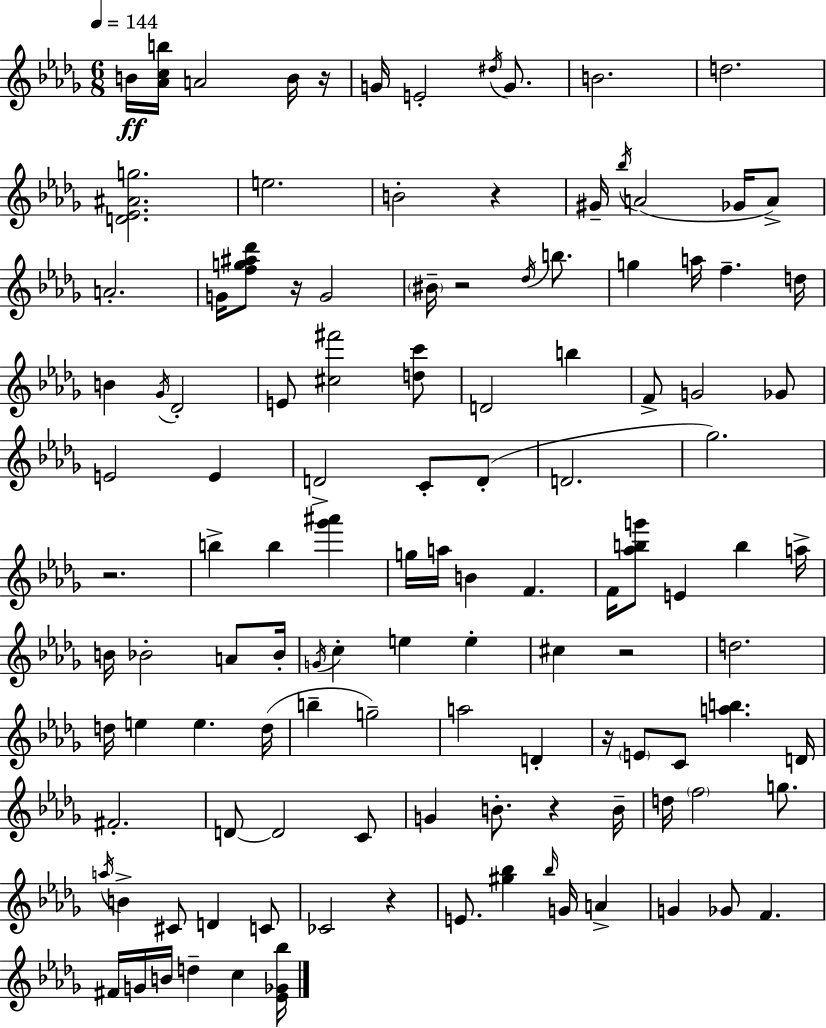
X:1
T:
M:6/8
L:1/8
Q:1/4=144
K:Bbm
!ff!=B/2 [Ac=b]/2 =A4 =B/2 z/2 | =G/2 .=E4 {/^d/2} =G3/2 | =B6 | =d6 |
[=DE^A=g]6 | =e6 | .=B4 z2 | !tenuto!^G/2 {/b/2} (=A4 _G/2 !accent!=A) |
.=A6 | =G/2 [f=g^ad'] z/2 =G4 | !tenuto!^B/2 z4 {/d/2} =b3/2 | =g2 =a/2 !tenuto!f3 =d/2 |
=B2 {/G/2} .D4 | =E [^c^f']4 [=d=c'] | =D4 =b2 | !accent!F =G4 _G |
=E4 =E2 | !accent!=D4 .C (.=D | =D6 | g6) |
z6 | !accent!=b2 =b2 [g'^a']2 | =g/2 =a/2 =B2 F3 | F/2 [a=b=g'] =E2 =b2 !accent!=a/2 |
=B/2 ._B4 =A ._B/2 | {/=G/2} .c2 =e2 .=e2 | ^c2 z4 | =d6 |
=d/2 =e2 =e3 (=d/2 | !tenuto!=b2 !tenuto!=g4) | =a4 .=D2 | z/2 =E C [=a=b]3 =D/2 |
.^F6 | =D- =D4 C | =G2 .=B3/2 z2 !tenuto!=B/2 | =d/2 f4 =g3/2 |
{/=a/2} !accent!=B2 ^C =D2 =C | _C4 z2 | =E3/2 [^gb]2 {b/2} =G/2 !accent!=A2 | =G2 _G F3 |
^F/2 =G/2 =B/2 !tenuto!=d2 c2 [E_G_b]/2 |]